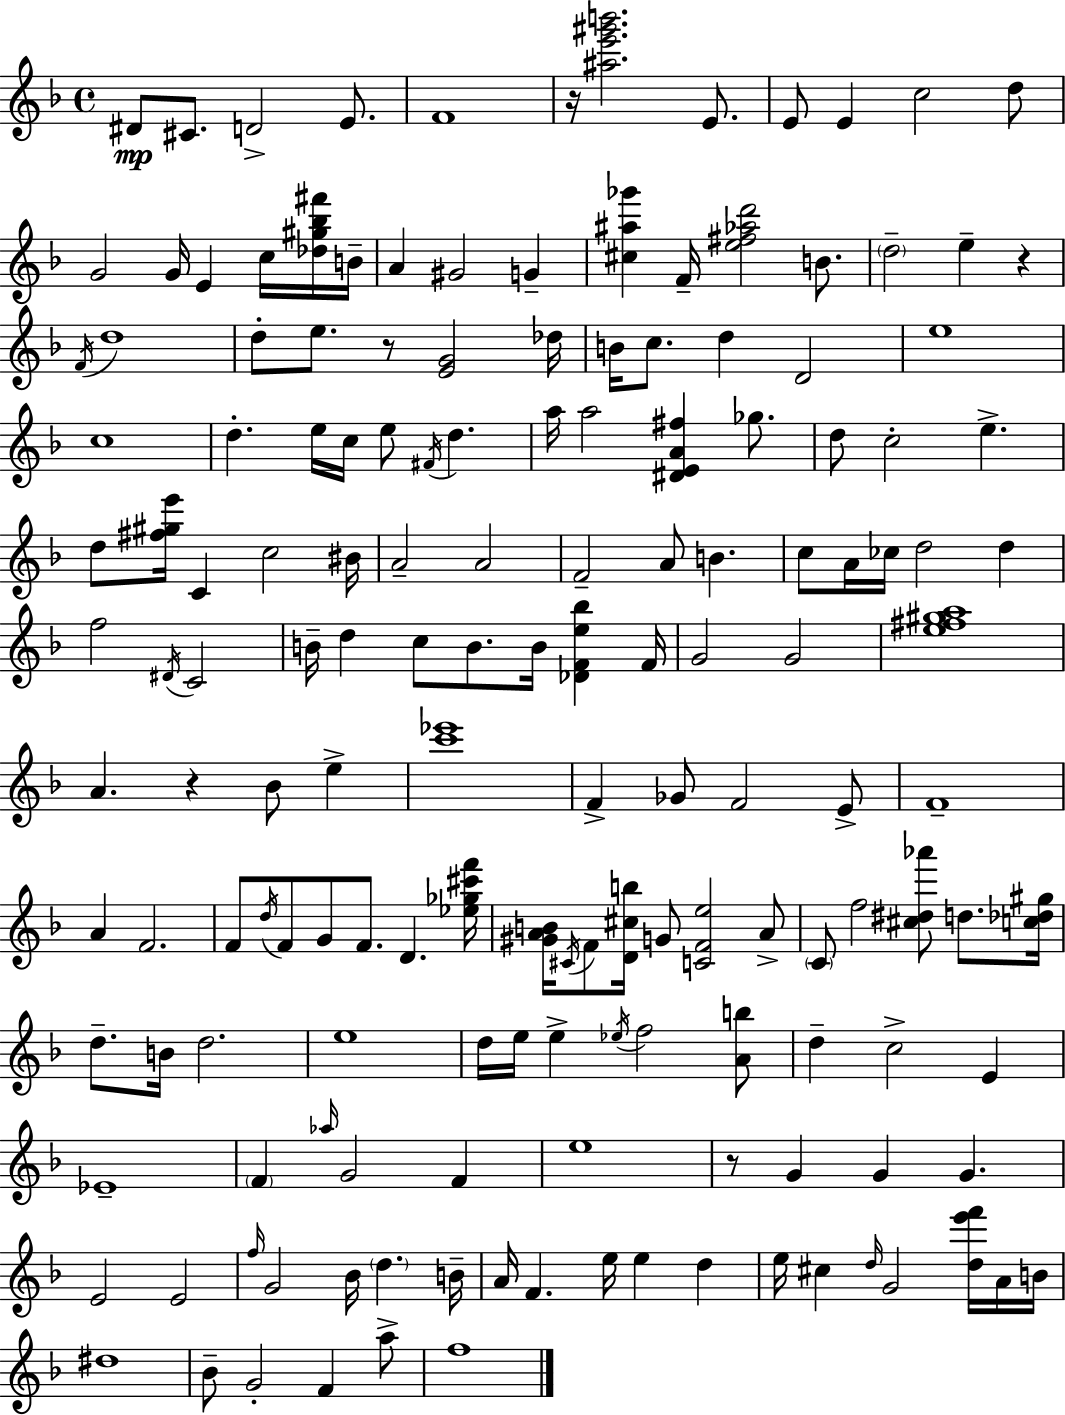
D#4/e C#4/e. D4/h E4/e. F4/w R/s [A#5,E6,G#6,B6]/h. E4/e. E4/e E4/q C5/h D5/e G4/h G4/s E4/q C5/s [Db5,G#5,Bb5,F#6]/s B4/s A4/q G#4/h G4/q [C#5,A#5,Gb6]/q F4/s [E5,F#5,Ab5,D6]/h B4/e. D5/h E5/q R/q {F4/s} D5/w D5/e E5/e. R/e [E4,G4]/h Db5/s B4/s C5/e. D5/q D4/h E5/w C5/w D5/q. E5/s C5/s E5/e {F#4/s} D5/q. A5/s A5/h [D#4,E4,A4,F#5]/q Gb5/e. D5/e C5/h E5/q. D5/e [F#5,G#5,E6]/s C4/q C5/h B#4/s A4/h A4/h F4/h A4/e B4/q. C5/e A4/s Cb5/s D5/h D5/q F5/h {D#4/s} C4/h B4/s D5/q C5/e B4/e. B4/s [Db4,F4,E5,Bb5]/q F4/s G4/h G4/h [E5,F#5,G#5,A5]/w A4/q. R/q Bb4/e E5/q [C6,Eb6]/w F4/q Gb4/e F4/h E4/e F4/w A4/q F4/h. F4/e {D5/s} F4/e G4/e F4/e. D4/q. [Eb5,Gb5,C#6,F6]/s [G#4,A4,B4]/s {C#4/s} F4/e [D4,C#5,B5]/s G4/e [C4,F4,E5]/h A4/e C4/e F5/h [C#5,D#5,Ab6]/e D5/e. [C5,Db5,G#5]/s D5/e. B4/s D5/h. E5/w D5/s E5/s E5/q {Eb5/s} F5/h [A4,B5]/e D5/q C5/h E4/q Eb4/w F4/q {Ab5/s} G4/h F4/q E5/w R/e G4/q G4/q G4/q. E4/h E4/h {F5/s} G4/h Bb4/s D5/q. B4/s A4/s F4/q. E5/s E5/q D5/q E5/s C#5/q {D5/s} G4/h [D5,E6,F6]/s A4/s B4/s D#5/w Bb4/e G4/h F4/q A5/e F5/w